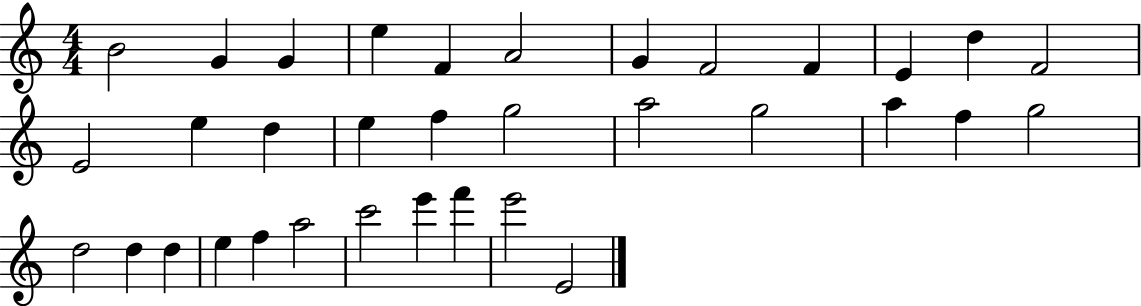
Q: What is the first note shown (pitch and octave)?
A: B4